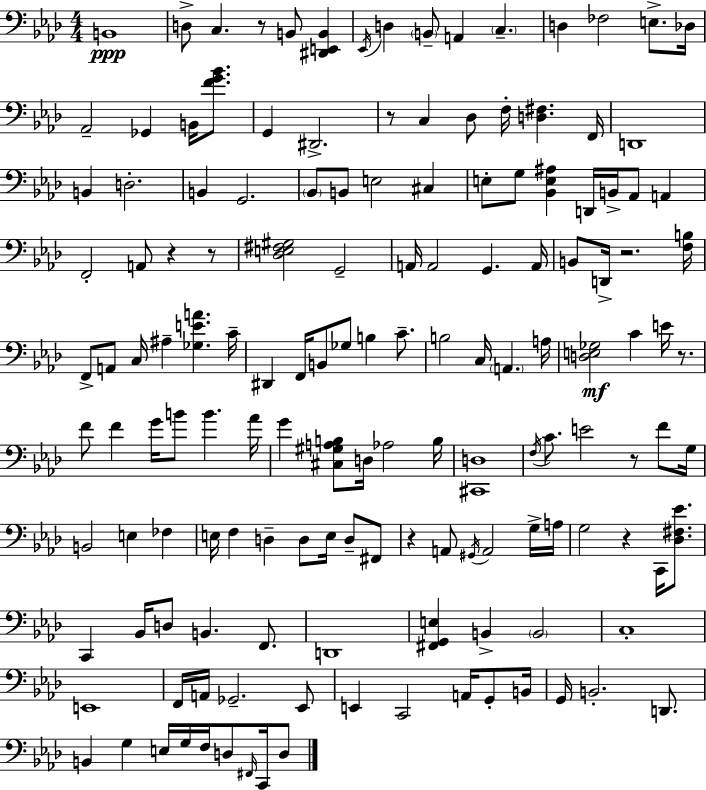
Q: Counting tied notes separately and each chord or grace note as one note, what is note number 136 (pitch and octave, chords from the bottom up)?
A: F#2